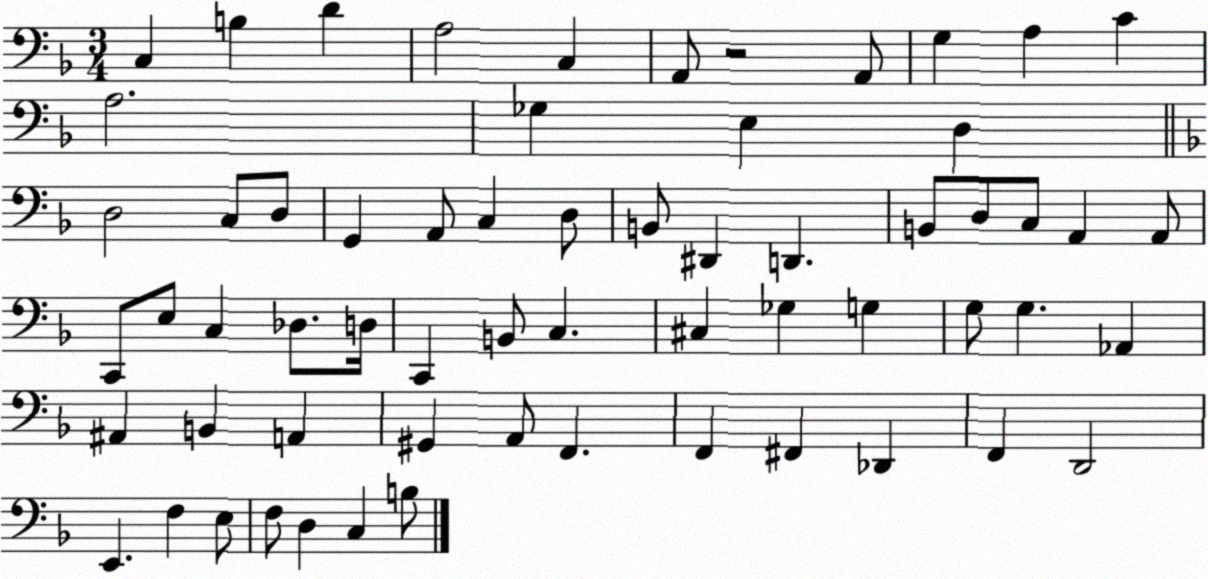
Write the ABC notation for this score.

X:1
T:
M:3/4
L:1/8
K:F clef=bass
C,2 =B,2 D2 | A,4 C,2 | A,, z4 A,, | G,2 A,2 C2 |
A,6 | _G,2 E,2 D,2 ||
K:Dm clef=bass
D,4 C, D, | G,,2 A,, C,2 D, | =B,, ^D,,2 =D,,3 | =B,, D, C, A,,2 A,, |
C,, E, C,2 _D,3/2 =D,/2 | C,,2 =B,, C,3 | ^C,2 _G,2 =G,2 | G, G,3 _A,,2 |
^A,,2 =B,,2 =A,,2 | ^G,,2 A,, F,,3 | F,,2 ^F,,2 _D,,2 | F,,2 D,,4 |
E,,3 F,2 E, | F, D,2 C,2 =B, |]